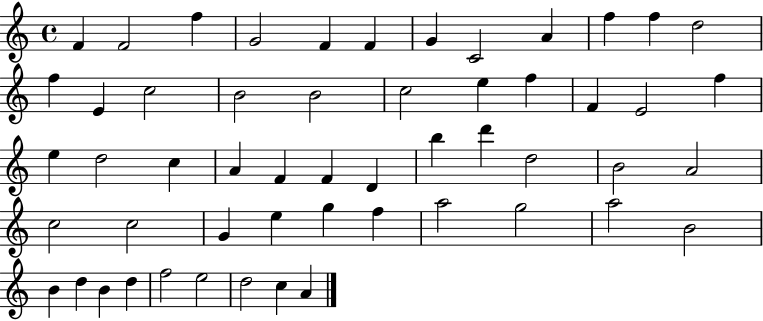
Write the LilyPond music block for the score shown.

{
  \clef treble
  \time 4/4
  \defaultTimeSignature
  \key c \major
  f'4 f'2 f''4 | g'2 f'4 f'4 | g'4 c'2 a'4 | f''4 f''4 d''2 | \break f''4 e'4 c''2 | b'2 b'2 | c''2 e''4 f''4 | f'4 e'2 f''4 | \break e''4 d''2 c''4 | a'4 f'4 f'4 d'4 | b''4 d'''4 d''2 | b'2 a'2 | \break c''2 c''2 | g'4 e''4 g''4 f''4 | a''2 g''2 | a''2 b'2 | \break b'4 d''4 b'4 d''4 | f''2 e''2 | d''2 c''4 a'4 | \bar "|."
}